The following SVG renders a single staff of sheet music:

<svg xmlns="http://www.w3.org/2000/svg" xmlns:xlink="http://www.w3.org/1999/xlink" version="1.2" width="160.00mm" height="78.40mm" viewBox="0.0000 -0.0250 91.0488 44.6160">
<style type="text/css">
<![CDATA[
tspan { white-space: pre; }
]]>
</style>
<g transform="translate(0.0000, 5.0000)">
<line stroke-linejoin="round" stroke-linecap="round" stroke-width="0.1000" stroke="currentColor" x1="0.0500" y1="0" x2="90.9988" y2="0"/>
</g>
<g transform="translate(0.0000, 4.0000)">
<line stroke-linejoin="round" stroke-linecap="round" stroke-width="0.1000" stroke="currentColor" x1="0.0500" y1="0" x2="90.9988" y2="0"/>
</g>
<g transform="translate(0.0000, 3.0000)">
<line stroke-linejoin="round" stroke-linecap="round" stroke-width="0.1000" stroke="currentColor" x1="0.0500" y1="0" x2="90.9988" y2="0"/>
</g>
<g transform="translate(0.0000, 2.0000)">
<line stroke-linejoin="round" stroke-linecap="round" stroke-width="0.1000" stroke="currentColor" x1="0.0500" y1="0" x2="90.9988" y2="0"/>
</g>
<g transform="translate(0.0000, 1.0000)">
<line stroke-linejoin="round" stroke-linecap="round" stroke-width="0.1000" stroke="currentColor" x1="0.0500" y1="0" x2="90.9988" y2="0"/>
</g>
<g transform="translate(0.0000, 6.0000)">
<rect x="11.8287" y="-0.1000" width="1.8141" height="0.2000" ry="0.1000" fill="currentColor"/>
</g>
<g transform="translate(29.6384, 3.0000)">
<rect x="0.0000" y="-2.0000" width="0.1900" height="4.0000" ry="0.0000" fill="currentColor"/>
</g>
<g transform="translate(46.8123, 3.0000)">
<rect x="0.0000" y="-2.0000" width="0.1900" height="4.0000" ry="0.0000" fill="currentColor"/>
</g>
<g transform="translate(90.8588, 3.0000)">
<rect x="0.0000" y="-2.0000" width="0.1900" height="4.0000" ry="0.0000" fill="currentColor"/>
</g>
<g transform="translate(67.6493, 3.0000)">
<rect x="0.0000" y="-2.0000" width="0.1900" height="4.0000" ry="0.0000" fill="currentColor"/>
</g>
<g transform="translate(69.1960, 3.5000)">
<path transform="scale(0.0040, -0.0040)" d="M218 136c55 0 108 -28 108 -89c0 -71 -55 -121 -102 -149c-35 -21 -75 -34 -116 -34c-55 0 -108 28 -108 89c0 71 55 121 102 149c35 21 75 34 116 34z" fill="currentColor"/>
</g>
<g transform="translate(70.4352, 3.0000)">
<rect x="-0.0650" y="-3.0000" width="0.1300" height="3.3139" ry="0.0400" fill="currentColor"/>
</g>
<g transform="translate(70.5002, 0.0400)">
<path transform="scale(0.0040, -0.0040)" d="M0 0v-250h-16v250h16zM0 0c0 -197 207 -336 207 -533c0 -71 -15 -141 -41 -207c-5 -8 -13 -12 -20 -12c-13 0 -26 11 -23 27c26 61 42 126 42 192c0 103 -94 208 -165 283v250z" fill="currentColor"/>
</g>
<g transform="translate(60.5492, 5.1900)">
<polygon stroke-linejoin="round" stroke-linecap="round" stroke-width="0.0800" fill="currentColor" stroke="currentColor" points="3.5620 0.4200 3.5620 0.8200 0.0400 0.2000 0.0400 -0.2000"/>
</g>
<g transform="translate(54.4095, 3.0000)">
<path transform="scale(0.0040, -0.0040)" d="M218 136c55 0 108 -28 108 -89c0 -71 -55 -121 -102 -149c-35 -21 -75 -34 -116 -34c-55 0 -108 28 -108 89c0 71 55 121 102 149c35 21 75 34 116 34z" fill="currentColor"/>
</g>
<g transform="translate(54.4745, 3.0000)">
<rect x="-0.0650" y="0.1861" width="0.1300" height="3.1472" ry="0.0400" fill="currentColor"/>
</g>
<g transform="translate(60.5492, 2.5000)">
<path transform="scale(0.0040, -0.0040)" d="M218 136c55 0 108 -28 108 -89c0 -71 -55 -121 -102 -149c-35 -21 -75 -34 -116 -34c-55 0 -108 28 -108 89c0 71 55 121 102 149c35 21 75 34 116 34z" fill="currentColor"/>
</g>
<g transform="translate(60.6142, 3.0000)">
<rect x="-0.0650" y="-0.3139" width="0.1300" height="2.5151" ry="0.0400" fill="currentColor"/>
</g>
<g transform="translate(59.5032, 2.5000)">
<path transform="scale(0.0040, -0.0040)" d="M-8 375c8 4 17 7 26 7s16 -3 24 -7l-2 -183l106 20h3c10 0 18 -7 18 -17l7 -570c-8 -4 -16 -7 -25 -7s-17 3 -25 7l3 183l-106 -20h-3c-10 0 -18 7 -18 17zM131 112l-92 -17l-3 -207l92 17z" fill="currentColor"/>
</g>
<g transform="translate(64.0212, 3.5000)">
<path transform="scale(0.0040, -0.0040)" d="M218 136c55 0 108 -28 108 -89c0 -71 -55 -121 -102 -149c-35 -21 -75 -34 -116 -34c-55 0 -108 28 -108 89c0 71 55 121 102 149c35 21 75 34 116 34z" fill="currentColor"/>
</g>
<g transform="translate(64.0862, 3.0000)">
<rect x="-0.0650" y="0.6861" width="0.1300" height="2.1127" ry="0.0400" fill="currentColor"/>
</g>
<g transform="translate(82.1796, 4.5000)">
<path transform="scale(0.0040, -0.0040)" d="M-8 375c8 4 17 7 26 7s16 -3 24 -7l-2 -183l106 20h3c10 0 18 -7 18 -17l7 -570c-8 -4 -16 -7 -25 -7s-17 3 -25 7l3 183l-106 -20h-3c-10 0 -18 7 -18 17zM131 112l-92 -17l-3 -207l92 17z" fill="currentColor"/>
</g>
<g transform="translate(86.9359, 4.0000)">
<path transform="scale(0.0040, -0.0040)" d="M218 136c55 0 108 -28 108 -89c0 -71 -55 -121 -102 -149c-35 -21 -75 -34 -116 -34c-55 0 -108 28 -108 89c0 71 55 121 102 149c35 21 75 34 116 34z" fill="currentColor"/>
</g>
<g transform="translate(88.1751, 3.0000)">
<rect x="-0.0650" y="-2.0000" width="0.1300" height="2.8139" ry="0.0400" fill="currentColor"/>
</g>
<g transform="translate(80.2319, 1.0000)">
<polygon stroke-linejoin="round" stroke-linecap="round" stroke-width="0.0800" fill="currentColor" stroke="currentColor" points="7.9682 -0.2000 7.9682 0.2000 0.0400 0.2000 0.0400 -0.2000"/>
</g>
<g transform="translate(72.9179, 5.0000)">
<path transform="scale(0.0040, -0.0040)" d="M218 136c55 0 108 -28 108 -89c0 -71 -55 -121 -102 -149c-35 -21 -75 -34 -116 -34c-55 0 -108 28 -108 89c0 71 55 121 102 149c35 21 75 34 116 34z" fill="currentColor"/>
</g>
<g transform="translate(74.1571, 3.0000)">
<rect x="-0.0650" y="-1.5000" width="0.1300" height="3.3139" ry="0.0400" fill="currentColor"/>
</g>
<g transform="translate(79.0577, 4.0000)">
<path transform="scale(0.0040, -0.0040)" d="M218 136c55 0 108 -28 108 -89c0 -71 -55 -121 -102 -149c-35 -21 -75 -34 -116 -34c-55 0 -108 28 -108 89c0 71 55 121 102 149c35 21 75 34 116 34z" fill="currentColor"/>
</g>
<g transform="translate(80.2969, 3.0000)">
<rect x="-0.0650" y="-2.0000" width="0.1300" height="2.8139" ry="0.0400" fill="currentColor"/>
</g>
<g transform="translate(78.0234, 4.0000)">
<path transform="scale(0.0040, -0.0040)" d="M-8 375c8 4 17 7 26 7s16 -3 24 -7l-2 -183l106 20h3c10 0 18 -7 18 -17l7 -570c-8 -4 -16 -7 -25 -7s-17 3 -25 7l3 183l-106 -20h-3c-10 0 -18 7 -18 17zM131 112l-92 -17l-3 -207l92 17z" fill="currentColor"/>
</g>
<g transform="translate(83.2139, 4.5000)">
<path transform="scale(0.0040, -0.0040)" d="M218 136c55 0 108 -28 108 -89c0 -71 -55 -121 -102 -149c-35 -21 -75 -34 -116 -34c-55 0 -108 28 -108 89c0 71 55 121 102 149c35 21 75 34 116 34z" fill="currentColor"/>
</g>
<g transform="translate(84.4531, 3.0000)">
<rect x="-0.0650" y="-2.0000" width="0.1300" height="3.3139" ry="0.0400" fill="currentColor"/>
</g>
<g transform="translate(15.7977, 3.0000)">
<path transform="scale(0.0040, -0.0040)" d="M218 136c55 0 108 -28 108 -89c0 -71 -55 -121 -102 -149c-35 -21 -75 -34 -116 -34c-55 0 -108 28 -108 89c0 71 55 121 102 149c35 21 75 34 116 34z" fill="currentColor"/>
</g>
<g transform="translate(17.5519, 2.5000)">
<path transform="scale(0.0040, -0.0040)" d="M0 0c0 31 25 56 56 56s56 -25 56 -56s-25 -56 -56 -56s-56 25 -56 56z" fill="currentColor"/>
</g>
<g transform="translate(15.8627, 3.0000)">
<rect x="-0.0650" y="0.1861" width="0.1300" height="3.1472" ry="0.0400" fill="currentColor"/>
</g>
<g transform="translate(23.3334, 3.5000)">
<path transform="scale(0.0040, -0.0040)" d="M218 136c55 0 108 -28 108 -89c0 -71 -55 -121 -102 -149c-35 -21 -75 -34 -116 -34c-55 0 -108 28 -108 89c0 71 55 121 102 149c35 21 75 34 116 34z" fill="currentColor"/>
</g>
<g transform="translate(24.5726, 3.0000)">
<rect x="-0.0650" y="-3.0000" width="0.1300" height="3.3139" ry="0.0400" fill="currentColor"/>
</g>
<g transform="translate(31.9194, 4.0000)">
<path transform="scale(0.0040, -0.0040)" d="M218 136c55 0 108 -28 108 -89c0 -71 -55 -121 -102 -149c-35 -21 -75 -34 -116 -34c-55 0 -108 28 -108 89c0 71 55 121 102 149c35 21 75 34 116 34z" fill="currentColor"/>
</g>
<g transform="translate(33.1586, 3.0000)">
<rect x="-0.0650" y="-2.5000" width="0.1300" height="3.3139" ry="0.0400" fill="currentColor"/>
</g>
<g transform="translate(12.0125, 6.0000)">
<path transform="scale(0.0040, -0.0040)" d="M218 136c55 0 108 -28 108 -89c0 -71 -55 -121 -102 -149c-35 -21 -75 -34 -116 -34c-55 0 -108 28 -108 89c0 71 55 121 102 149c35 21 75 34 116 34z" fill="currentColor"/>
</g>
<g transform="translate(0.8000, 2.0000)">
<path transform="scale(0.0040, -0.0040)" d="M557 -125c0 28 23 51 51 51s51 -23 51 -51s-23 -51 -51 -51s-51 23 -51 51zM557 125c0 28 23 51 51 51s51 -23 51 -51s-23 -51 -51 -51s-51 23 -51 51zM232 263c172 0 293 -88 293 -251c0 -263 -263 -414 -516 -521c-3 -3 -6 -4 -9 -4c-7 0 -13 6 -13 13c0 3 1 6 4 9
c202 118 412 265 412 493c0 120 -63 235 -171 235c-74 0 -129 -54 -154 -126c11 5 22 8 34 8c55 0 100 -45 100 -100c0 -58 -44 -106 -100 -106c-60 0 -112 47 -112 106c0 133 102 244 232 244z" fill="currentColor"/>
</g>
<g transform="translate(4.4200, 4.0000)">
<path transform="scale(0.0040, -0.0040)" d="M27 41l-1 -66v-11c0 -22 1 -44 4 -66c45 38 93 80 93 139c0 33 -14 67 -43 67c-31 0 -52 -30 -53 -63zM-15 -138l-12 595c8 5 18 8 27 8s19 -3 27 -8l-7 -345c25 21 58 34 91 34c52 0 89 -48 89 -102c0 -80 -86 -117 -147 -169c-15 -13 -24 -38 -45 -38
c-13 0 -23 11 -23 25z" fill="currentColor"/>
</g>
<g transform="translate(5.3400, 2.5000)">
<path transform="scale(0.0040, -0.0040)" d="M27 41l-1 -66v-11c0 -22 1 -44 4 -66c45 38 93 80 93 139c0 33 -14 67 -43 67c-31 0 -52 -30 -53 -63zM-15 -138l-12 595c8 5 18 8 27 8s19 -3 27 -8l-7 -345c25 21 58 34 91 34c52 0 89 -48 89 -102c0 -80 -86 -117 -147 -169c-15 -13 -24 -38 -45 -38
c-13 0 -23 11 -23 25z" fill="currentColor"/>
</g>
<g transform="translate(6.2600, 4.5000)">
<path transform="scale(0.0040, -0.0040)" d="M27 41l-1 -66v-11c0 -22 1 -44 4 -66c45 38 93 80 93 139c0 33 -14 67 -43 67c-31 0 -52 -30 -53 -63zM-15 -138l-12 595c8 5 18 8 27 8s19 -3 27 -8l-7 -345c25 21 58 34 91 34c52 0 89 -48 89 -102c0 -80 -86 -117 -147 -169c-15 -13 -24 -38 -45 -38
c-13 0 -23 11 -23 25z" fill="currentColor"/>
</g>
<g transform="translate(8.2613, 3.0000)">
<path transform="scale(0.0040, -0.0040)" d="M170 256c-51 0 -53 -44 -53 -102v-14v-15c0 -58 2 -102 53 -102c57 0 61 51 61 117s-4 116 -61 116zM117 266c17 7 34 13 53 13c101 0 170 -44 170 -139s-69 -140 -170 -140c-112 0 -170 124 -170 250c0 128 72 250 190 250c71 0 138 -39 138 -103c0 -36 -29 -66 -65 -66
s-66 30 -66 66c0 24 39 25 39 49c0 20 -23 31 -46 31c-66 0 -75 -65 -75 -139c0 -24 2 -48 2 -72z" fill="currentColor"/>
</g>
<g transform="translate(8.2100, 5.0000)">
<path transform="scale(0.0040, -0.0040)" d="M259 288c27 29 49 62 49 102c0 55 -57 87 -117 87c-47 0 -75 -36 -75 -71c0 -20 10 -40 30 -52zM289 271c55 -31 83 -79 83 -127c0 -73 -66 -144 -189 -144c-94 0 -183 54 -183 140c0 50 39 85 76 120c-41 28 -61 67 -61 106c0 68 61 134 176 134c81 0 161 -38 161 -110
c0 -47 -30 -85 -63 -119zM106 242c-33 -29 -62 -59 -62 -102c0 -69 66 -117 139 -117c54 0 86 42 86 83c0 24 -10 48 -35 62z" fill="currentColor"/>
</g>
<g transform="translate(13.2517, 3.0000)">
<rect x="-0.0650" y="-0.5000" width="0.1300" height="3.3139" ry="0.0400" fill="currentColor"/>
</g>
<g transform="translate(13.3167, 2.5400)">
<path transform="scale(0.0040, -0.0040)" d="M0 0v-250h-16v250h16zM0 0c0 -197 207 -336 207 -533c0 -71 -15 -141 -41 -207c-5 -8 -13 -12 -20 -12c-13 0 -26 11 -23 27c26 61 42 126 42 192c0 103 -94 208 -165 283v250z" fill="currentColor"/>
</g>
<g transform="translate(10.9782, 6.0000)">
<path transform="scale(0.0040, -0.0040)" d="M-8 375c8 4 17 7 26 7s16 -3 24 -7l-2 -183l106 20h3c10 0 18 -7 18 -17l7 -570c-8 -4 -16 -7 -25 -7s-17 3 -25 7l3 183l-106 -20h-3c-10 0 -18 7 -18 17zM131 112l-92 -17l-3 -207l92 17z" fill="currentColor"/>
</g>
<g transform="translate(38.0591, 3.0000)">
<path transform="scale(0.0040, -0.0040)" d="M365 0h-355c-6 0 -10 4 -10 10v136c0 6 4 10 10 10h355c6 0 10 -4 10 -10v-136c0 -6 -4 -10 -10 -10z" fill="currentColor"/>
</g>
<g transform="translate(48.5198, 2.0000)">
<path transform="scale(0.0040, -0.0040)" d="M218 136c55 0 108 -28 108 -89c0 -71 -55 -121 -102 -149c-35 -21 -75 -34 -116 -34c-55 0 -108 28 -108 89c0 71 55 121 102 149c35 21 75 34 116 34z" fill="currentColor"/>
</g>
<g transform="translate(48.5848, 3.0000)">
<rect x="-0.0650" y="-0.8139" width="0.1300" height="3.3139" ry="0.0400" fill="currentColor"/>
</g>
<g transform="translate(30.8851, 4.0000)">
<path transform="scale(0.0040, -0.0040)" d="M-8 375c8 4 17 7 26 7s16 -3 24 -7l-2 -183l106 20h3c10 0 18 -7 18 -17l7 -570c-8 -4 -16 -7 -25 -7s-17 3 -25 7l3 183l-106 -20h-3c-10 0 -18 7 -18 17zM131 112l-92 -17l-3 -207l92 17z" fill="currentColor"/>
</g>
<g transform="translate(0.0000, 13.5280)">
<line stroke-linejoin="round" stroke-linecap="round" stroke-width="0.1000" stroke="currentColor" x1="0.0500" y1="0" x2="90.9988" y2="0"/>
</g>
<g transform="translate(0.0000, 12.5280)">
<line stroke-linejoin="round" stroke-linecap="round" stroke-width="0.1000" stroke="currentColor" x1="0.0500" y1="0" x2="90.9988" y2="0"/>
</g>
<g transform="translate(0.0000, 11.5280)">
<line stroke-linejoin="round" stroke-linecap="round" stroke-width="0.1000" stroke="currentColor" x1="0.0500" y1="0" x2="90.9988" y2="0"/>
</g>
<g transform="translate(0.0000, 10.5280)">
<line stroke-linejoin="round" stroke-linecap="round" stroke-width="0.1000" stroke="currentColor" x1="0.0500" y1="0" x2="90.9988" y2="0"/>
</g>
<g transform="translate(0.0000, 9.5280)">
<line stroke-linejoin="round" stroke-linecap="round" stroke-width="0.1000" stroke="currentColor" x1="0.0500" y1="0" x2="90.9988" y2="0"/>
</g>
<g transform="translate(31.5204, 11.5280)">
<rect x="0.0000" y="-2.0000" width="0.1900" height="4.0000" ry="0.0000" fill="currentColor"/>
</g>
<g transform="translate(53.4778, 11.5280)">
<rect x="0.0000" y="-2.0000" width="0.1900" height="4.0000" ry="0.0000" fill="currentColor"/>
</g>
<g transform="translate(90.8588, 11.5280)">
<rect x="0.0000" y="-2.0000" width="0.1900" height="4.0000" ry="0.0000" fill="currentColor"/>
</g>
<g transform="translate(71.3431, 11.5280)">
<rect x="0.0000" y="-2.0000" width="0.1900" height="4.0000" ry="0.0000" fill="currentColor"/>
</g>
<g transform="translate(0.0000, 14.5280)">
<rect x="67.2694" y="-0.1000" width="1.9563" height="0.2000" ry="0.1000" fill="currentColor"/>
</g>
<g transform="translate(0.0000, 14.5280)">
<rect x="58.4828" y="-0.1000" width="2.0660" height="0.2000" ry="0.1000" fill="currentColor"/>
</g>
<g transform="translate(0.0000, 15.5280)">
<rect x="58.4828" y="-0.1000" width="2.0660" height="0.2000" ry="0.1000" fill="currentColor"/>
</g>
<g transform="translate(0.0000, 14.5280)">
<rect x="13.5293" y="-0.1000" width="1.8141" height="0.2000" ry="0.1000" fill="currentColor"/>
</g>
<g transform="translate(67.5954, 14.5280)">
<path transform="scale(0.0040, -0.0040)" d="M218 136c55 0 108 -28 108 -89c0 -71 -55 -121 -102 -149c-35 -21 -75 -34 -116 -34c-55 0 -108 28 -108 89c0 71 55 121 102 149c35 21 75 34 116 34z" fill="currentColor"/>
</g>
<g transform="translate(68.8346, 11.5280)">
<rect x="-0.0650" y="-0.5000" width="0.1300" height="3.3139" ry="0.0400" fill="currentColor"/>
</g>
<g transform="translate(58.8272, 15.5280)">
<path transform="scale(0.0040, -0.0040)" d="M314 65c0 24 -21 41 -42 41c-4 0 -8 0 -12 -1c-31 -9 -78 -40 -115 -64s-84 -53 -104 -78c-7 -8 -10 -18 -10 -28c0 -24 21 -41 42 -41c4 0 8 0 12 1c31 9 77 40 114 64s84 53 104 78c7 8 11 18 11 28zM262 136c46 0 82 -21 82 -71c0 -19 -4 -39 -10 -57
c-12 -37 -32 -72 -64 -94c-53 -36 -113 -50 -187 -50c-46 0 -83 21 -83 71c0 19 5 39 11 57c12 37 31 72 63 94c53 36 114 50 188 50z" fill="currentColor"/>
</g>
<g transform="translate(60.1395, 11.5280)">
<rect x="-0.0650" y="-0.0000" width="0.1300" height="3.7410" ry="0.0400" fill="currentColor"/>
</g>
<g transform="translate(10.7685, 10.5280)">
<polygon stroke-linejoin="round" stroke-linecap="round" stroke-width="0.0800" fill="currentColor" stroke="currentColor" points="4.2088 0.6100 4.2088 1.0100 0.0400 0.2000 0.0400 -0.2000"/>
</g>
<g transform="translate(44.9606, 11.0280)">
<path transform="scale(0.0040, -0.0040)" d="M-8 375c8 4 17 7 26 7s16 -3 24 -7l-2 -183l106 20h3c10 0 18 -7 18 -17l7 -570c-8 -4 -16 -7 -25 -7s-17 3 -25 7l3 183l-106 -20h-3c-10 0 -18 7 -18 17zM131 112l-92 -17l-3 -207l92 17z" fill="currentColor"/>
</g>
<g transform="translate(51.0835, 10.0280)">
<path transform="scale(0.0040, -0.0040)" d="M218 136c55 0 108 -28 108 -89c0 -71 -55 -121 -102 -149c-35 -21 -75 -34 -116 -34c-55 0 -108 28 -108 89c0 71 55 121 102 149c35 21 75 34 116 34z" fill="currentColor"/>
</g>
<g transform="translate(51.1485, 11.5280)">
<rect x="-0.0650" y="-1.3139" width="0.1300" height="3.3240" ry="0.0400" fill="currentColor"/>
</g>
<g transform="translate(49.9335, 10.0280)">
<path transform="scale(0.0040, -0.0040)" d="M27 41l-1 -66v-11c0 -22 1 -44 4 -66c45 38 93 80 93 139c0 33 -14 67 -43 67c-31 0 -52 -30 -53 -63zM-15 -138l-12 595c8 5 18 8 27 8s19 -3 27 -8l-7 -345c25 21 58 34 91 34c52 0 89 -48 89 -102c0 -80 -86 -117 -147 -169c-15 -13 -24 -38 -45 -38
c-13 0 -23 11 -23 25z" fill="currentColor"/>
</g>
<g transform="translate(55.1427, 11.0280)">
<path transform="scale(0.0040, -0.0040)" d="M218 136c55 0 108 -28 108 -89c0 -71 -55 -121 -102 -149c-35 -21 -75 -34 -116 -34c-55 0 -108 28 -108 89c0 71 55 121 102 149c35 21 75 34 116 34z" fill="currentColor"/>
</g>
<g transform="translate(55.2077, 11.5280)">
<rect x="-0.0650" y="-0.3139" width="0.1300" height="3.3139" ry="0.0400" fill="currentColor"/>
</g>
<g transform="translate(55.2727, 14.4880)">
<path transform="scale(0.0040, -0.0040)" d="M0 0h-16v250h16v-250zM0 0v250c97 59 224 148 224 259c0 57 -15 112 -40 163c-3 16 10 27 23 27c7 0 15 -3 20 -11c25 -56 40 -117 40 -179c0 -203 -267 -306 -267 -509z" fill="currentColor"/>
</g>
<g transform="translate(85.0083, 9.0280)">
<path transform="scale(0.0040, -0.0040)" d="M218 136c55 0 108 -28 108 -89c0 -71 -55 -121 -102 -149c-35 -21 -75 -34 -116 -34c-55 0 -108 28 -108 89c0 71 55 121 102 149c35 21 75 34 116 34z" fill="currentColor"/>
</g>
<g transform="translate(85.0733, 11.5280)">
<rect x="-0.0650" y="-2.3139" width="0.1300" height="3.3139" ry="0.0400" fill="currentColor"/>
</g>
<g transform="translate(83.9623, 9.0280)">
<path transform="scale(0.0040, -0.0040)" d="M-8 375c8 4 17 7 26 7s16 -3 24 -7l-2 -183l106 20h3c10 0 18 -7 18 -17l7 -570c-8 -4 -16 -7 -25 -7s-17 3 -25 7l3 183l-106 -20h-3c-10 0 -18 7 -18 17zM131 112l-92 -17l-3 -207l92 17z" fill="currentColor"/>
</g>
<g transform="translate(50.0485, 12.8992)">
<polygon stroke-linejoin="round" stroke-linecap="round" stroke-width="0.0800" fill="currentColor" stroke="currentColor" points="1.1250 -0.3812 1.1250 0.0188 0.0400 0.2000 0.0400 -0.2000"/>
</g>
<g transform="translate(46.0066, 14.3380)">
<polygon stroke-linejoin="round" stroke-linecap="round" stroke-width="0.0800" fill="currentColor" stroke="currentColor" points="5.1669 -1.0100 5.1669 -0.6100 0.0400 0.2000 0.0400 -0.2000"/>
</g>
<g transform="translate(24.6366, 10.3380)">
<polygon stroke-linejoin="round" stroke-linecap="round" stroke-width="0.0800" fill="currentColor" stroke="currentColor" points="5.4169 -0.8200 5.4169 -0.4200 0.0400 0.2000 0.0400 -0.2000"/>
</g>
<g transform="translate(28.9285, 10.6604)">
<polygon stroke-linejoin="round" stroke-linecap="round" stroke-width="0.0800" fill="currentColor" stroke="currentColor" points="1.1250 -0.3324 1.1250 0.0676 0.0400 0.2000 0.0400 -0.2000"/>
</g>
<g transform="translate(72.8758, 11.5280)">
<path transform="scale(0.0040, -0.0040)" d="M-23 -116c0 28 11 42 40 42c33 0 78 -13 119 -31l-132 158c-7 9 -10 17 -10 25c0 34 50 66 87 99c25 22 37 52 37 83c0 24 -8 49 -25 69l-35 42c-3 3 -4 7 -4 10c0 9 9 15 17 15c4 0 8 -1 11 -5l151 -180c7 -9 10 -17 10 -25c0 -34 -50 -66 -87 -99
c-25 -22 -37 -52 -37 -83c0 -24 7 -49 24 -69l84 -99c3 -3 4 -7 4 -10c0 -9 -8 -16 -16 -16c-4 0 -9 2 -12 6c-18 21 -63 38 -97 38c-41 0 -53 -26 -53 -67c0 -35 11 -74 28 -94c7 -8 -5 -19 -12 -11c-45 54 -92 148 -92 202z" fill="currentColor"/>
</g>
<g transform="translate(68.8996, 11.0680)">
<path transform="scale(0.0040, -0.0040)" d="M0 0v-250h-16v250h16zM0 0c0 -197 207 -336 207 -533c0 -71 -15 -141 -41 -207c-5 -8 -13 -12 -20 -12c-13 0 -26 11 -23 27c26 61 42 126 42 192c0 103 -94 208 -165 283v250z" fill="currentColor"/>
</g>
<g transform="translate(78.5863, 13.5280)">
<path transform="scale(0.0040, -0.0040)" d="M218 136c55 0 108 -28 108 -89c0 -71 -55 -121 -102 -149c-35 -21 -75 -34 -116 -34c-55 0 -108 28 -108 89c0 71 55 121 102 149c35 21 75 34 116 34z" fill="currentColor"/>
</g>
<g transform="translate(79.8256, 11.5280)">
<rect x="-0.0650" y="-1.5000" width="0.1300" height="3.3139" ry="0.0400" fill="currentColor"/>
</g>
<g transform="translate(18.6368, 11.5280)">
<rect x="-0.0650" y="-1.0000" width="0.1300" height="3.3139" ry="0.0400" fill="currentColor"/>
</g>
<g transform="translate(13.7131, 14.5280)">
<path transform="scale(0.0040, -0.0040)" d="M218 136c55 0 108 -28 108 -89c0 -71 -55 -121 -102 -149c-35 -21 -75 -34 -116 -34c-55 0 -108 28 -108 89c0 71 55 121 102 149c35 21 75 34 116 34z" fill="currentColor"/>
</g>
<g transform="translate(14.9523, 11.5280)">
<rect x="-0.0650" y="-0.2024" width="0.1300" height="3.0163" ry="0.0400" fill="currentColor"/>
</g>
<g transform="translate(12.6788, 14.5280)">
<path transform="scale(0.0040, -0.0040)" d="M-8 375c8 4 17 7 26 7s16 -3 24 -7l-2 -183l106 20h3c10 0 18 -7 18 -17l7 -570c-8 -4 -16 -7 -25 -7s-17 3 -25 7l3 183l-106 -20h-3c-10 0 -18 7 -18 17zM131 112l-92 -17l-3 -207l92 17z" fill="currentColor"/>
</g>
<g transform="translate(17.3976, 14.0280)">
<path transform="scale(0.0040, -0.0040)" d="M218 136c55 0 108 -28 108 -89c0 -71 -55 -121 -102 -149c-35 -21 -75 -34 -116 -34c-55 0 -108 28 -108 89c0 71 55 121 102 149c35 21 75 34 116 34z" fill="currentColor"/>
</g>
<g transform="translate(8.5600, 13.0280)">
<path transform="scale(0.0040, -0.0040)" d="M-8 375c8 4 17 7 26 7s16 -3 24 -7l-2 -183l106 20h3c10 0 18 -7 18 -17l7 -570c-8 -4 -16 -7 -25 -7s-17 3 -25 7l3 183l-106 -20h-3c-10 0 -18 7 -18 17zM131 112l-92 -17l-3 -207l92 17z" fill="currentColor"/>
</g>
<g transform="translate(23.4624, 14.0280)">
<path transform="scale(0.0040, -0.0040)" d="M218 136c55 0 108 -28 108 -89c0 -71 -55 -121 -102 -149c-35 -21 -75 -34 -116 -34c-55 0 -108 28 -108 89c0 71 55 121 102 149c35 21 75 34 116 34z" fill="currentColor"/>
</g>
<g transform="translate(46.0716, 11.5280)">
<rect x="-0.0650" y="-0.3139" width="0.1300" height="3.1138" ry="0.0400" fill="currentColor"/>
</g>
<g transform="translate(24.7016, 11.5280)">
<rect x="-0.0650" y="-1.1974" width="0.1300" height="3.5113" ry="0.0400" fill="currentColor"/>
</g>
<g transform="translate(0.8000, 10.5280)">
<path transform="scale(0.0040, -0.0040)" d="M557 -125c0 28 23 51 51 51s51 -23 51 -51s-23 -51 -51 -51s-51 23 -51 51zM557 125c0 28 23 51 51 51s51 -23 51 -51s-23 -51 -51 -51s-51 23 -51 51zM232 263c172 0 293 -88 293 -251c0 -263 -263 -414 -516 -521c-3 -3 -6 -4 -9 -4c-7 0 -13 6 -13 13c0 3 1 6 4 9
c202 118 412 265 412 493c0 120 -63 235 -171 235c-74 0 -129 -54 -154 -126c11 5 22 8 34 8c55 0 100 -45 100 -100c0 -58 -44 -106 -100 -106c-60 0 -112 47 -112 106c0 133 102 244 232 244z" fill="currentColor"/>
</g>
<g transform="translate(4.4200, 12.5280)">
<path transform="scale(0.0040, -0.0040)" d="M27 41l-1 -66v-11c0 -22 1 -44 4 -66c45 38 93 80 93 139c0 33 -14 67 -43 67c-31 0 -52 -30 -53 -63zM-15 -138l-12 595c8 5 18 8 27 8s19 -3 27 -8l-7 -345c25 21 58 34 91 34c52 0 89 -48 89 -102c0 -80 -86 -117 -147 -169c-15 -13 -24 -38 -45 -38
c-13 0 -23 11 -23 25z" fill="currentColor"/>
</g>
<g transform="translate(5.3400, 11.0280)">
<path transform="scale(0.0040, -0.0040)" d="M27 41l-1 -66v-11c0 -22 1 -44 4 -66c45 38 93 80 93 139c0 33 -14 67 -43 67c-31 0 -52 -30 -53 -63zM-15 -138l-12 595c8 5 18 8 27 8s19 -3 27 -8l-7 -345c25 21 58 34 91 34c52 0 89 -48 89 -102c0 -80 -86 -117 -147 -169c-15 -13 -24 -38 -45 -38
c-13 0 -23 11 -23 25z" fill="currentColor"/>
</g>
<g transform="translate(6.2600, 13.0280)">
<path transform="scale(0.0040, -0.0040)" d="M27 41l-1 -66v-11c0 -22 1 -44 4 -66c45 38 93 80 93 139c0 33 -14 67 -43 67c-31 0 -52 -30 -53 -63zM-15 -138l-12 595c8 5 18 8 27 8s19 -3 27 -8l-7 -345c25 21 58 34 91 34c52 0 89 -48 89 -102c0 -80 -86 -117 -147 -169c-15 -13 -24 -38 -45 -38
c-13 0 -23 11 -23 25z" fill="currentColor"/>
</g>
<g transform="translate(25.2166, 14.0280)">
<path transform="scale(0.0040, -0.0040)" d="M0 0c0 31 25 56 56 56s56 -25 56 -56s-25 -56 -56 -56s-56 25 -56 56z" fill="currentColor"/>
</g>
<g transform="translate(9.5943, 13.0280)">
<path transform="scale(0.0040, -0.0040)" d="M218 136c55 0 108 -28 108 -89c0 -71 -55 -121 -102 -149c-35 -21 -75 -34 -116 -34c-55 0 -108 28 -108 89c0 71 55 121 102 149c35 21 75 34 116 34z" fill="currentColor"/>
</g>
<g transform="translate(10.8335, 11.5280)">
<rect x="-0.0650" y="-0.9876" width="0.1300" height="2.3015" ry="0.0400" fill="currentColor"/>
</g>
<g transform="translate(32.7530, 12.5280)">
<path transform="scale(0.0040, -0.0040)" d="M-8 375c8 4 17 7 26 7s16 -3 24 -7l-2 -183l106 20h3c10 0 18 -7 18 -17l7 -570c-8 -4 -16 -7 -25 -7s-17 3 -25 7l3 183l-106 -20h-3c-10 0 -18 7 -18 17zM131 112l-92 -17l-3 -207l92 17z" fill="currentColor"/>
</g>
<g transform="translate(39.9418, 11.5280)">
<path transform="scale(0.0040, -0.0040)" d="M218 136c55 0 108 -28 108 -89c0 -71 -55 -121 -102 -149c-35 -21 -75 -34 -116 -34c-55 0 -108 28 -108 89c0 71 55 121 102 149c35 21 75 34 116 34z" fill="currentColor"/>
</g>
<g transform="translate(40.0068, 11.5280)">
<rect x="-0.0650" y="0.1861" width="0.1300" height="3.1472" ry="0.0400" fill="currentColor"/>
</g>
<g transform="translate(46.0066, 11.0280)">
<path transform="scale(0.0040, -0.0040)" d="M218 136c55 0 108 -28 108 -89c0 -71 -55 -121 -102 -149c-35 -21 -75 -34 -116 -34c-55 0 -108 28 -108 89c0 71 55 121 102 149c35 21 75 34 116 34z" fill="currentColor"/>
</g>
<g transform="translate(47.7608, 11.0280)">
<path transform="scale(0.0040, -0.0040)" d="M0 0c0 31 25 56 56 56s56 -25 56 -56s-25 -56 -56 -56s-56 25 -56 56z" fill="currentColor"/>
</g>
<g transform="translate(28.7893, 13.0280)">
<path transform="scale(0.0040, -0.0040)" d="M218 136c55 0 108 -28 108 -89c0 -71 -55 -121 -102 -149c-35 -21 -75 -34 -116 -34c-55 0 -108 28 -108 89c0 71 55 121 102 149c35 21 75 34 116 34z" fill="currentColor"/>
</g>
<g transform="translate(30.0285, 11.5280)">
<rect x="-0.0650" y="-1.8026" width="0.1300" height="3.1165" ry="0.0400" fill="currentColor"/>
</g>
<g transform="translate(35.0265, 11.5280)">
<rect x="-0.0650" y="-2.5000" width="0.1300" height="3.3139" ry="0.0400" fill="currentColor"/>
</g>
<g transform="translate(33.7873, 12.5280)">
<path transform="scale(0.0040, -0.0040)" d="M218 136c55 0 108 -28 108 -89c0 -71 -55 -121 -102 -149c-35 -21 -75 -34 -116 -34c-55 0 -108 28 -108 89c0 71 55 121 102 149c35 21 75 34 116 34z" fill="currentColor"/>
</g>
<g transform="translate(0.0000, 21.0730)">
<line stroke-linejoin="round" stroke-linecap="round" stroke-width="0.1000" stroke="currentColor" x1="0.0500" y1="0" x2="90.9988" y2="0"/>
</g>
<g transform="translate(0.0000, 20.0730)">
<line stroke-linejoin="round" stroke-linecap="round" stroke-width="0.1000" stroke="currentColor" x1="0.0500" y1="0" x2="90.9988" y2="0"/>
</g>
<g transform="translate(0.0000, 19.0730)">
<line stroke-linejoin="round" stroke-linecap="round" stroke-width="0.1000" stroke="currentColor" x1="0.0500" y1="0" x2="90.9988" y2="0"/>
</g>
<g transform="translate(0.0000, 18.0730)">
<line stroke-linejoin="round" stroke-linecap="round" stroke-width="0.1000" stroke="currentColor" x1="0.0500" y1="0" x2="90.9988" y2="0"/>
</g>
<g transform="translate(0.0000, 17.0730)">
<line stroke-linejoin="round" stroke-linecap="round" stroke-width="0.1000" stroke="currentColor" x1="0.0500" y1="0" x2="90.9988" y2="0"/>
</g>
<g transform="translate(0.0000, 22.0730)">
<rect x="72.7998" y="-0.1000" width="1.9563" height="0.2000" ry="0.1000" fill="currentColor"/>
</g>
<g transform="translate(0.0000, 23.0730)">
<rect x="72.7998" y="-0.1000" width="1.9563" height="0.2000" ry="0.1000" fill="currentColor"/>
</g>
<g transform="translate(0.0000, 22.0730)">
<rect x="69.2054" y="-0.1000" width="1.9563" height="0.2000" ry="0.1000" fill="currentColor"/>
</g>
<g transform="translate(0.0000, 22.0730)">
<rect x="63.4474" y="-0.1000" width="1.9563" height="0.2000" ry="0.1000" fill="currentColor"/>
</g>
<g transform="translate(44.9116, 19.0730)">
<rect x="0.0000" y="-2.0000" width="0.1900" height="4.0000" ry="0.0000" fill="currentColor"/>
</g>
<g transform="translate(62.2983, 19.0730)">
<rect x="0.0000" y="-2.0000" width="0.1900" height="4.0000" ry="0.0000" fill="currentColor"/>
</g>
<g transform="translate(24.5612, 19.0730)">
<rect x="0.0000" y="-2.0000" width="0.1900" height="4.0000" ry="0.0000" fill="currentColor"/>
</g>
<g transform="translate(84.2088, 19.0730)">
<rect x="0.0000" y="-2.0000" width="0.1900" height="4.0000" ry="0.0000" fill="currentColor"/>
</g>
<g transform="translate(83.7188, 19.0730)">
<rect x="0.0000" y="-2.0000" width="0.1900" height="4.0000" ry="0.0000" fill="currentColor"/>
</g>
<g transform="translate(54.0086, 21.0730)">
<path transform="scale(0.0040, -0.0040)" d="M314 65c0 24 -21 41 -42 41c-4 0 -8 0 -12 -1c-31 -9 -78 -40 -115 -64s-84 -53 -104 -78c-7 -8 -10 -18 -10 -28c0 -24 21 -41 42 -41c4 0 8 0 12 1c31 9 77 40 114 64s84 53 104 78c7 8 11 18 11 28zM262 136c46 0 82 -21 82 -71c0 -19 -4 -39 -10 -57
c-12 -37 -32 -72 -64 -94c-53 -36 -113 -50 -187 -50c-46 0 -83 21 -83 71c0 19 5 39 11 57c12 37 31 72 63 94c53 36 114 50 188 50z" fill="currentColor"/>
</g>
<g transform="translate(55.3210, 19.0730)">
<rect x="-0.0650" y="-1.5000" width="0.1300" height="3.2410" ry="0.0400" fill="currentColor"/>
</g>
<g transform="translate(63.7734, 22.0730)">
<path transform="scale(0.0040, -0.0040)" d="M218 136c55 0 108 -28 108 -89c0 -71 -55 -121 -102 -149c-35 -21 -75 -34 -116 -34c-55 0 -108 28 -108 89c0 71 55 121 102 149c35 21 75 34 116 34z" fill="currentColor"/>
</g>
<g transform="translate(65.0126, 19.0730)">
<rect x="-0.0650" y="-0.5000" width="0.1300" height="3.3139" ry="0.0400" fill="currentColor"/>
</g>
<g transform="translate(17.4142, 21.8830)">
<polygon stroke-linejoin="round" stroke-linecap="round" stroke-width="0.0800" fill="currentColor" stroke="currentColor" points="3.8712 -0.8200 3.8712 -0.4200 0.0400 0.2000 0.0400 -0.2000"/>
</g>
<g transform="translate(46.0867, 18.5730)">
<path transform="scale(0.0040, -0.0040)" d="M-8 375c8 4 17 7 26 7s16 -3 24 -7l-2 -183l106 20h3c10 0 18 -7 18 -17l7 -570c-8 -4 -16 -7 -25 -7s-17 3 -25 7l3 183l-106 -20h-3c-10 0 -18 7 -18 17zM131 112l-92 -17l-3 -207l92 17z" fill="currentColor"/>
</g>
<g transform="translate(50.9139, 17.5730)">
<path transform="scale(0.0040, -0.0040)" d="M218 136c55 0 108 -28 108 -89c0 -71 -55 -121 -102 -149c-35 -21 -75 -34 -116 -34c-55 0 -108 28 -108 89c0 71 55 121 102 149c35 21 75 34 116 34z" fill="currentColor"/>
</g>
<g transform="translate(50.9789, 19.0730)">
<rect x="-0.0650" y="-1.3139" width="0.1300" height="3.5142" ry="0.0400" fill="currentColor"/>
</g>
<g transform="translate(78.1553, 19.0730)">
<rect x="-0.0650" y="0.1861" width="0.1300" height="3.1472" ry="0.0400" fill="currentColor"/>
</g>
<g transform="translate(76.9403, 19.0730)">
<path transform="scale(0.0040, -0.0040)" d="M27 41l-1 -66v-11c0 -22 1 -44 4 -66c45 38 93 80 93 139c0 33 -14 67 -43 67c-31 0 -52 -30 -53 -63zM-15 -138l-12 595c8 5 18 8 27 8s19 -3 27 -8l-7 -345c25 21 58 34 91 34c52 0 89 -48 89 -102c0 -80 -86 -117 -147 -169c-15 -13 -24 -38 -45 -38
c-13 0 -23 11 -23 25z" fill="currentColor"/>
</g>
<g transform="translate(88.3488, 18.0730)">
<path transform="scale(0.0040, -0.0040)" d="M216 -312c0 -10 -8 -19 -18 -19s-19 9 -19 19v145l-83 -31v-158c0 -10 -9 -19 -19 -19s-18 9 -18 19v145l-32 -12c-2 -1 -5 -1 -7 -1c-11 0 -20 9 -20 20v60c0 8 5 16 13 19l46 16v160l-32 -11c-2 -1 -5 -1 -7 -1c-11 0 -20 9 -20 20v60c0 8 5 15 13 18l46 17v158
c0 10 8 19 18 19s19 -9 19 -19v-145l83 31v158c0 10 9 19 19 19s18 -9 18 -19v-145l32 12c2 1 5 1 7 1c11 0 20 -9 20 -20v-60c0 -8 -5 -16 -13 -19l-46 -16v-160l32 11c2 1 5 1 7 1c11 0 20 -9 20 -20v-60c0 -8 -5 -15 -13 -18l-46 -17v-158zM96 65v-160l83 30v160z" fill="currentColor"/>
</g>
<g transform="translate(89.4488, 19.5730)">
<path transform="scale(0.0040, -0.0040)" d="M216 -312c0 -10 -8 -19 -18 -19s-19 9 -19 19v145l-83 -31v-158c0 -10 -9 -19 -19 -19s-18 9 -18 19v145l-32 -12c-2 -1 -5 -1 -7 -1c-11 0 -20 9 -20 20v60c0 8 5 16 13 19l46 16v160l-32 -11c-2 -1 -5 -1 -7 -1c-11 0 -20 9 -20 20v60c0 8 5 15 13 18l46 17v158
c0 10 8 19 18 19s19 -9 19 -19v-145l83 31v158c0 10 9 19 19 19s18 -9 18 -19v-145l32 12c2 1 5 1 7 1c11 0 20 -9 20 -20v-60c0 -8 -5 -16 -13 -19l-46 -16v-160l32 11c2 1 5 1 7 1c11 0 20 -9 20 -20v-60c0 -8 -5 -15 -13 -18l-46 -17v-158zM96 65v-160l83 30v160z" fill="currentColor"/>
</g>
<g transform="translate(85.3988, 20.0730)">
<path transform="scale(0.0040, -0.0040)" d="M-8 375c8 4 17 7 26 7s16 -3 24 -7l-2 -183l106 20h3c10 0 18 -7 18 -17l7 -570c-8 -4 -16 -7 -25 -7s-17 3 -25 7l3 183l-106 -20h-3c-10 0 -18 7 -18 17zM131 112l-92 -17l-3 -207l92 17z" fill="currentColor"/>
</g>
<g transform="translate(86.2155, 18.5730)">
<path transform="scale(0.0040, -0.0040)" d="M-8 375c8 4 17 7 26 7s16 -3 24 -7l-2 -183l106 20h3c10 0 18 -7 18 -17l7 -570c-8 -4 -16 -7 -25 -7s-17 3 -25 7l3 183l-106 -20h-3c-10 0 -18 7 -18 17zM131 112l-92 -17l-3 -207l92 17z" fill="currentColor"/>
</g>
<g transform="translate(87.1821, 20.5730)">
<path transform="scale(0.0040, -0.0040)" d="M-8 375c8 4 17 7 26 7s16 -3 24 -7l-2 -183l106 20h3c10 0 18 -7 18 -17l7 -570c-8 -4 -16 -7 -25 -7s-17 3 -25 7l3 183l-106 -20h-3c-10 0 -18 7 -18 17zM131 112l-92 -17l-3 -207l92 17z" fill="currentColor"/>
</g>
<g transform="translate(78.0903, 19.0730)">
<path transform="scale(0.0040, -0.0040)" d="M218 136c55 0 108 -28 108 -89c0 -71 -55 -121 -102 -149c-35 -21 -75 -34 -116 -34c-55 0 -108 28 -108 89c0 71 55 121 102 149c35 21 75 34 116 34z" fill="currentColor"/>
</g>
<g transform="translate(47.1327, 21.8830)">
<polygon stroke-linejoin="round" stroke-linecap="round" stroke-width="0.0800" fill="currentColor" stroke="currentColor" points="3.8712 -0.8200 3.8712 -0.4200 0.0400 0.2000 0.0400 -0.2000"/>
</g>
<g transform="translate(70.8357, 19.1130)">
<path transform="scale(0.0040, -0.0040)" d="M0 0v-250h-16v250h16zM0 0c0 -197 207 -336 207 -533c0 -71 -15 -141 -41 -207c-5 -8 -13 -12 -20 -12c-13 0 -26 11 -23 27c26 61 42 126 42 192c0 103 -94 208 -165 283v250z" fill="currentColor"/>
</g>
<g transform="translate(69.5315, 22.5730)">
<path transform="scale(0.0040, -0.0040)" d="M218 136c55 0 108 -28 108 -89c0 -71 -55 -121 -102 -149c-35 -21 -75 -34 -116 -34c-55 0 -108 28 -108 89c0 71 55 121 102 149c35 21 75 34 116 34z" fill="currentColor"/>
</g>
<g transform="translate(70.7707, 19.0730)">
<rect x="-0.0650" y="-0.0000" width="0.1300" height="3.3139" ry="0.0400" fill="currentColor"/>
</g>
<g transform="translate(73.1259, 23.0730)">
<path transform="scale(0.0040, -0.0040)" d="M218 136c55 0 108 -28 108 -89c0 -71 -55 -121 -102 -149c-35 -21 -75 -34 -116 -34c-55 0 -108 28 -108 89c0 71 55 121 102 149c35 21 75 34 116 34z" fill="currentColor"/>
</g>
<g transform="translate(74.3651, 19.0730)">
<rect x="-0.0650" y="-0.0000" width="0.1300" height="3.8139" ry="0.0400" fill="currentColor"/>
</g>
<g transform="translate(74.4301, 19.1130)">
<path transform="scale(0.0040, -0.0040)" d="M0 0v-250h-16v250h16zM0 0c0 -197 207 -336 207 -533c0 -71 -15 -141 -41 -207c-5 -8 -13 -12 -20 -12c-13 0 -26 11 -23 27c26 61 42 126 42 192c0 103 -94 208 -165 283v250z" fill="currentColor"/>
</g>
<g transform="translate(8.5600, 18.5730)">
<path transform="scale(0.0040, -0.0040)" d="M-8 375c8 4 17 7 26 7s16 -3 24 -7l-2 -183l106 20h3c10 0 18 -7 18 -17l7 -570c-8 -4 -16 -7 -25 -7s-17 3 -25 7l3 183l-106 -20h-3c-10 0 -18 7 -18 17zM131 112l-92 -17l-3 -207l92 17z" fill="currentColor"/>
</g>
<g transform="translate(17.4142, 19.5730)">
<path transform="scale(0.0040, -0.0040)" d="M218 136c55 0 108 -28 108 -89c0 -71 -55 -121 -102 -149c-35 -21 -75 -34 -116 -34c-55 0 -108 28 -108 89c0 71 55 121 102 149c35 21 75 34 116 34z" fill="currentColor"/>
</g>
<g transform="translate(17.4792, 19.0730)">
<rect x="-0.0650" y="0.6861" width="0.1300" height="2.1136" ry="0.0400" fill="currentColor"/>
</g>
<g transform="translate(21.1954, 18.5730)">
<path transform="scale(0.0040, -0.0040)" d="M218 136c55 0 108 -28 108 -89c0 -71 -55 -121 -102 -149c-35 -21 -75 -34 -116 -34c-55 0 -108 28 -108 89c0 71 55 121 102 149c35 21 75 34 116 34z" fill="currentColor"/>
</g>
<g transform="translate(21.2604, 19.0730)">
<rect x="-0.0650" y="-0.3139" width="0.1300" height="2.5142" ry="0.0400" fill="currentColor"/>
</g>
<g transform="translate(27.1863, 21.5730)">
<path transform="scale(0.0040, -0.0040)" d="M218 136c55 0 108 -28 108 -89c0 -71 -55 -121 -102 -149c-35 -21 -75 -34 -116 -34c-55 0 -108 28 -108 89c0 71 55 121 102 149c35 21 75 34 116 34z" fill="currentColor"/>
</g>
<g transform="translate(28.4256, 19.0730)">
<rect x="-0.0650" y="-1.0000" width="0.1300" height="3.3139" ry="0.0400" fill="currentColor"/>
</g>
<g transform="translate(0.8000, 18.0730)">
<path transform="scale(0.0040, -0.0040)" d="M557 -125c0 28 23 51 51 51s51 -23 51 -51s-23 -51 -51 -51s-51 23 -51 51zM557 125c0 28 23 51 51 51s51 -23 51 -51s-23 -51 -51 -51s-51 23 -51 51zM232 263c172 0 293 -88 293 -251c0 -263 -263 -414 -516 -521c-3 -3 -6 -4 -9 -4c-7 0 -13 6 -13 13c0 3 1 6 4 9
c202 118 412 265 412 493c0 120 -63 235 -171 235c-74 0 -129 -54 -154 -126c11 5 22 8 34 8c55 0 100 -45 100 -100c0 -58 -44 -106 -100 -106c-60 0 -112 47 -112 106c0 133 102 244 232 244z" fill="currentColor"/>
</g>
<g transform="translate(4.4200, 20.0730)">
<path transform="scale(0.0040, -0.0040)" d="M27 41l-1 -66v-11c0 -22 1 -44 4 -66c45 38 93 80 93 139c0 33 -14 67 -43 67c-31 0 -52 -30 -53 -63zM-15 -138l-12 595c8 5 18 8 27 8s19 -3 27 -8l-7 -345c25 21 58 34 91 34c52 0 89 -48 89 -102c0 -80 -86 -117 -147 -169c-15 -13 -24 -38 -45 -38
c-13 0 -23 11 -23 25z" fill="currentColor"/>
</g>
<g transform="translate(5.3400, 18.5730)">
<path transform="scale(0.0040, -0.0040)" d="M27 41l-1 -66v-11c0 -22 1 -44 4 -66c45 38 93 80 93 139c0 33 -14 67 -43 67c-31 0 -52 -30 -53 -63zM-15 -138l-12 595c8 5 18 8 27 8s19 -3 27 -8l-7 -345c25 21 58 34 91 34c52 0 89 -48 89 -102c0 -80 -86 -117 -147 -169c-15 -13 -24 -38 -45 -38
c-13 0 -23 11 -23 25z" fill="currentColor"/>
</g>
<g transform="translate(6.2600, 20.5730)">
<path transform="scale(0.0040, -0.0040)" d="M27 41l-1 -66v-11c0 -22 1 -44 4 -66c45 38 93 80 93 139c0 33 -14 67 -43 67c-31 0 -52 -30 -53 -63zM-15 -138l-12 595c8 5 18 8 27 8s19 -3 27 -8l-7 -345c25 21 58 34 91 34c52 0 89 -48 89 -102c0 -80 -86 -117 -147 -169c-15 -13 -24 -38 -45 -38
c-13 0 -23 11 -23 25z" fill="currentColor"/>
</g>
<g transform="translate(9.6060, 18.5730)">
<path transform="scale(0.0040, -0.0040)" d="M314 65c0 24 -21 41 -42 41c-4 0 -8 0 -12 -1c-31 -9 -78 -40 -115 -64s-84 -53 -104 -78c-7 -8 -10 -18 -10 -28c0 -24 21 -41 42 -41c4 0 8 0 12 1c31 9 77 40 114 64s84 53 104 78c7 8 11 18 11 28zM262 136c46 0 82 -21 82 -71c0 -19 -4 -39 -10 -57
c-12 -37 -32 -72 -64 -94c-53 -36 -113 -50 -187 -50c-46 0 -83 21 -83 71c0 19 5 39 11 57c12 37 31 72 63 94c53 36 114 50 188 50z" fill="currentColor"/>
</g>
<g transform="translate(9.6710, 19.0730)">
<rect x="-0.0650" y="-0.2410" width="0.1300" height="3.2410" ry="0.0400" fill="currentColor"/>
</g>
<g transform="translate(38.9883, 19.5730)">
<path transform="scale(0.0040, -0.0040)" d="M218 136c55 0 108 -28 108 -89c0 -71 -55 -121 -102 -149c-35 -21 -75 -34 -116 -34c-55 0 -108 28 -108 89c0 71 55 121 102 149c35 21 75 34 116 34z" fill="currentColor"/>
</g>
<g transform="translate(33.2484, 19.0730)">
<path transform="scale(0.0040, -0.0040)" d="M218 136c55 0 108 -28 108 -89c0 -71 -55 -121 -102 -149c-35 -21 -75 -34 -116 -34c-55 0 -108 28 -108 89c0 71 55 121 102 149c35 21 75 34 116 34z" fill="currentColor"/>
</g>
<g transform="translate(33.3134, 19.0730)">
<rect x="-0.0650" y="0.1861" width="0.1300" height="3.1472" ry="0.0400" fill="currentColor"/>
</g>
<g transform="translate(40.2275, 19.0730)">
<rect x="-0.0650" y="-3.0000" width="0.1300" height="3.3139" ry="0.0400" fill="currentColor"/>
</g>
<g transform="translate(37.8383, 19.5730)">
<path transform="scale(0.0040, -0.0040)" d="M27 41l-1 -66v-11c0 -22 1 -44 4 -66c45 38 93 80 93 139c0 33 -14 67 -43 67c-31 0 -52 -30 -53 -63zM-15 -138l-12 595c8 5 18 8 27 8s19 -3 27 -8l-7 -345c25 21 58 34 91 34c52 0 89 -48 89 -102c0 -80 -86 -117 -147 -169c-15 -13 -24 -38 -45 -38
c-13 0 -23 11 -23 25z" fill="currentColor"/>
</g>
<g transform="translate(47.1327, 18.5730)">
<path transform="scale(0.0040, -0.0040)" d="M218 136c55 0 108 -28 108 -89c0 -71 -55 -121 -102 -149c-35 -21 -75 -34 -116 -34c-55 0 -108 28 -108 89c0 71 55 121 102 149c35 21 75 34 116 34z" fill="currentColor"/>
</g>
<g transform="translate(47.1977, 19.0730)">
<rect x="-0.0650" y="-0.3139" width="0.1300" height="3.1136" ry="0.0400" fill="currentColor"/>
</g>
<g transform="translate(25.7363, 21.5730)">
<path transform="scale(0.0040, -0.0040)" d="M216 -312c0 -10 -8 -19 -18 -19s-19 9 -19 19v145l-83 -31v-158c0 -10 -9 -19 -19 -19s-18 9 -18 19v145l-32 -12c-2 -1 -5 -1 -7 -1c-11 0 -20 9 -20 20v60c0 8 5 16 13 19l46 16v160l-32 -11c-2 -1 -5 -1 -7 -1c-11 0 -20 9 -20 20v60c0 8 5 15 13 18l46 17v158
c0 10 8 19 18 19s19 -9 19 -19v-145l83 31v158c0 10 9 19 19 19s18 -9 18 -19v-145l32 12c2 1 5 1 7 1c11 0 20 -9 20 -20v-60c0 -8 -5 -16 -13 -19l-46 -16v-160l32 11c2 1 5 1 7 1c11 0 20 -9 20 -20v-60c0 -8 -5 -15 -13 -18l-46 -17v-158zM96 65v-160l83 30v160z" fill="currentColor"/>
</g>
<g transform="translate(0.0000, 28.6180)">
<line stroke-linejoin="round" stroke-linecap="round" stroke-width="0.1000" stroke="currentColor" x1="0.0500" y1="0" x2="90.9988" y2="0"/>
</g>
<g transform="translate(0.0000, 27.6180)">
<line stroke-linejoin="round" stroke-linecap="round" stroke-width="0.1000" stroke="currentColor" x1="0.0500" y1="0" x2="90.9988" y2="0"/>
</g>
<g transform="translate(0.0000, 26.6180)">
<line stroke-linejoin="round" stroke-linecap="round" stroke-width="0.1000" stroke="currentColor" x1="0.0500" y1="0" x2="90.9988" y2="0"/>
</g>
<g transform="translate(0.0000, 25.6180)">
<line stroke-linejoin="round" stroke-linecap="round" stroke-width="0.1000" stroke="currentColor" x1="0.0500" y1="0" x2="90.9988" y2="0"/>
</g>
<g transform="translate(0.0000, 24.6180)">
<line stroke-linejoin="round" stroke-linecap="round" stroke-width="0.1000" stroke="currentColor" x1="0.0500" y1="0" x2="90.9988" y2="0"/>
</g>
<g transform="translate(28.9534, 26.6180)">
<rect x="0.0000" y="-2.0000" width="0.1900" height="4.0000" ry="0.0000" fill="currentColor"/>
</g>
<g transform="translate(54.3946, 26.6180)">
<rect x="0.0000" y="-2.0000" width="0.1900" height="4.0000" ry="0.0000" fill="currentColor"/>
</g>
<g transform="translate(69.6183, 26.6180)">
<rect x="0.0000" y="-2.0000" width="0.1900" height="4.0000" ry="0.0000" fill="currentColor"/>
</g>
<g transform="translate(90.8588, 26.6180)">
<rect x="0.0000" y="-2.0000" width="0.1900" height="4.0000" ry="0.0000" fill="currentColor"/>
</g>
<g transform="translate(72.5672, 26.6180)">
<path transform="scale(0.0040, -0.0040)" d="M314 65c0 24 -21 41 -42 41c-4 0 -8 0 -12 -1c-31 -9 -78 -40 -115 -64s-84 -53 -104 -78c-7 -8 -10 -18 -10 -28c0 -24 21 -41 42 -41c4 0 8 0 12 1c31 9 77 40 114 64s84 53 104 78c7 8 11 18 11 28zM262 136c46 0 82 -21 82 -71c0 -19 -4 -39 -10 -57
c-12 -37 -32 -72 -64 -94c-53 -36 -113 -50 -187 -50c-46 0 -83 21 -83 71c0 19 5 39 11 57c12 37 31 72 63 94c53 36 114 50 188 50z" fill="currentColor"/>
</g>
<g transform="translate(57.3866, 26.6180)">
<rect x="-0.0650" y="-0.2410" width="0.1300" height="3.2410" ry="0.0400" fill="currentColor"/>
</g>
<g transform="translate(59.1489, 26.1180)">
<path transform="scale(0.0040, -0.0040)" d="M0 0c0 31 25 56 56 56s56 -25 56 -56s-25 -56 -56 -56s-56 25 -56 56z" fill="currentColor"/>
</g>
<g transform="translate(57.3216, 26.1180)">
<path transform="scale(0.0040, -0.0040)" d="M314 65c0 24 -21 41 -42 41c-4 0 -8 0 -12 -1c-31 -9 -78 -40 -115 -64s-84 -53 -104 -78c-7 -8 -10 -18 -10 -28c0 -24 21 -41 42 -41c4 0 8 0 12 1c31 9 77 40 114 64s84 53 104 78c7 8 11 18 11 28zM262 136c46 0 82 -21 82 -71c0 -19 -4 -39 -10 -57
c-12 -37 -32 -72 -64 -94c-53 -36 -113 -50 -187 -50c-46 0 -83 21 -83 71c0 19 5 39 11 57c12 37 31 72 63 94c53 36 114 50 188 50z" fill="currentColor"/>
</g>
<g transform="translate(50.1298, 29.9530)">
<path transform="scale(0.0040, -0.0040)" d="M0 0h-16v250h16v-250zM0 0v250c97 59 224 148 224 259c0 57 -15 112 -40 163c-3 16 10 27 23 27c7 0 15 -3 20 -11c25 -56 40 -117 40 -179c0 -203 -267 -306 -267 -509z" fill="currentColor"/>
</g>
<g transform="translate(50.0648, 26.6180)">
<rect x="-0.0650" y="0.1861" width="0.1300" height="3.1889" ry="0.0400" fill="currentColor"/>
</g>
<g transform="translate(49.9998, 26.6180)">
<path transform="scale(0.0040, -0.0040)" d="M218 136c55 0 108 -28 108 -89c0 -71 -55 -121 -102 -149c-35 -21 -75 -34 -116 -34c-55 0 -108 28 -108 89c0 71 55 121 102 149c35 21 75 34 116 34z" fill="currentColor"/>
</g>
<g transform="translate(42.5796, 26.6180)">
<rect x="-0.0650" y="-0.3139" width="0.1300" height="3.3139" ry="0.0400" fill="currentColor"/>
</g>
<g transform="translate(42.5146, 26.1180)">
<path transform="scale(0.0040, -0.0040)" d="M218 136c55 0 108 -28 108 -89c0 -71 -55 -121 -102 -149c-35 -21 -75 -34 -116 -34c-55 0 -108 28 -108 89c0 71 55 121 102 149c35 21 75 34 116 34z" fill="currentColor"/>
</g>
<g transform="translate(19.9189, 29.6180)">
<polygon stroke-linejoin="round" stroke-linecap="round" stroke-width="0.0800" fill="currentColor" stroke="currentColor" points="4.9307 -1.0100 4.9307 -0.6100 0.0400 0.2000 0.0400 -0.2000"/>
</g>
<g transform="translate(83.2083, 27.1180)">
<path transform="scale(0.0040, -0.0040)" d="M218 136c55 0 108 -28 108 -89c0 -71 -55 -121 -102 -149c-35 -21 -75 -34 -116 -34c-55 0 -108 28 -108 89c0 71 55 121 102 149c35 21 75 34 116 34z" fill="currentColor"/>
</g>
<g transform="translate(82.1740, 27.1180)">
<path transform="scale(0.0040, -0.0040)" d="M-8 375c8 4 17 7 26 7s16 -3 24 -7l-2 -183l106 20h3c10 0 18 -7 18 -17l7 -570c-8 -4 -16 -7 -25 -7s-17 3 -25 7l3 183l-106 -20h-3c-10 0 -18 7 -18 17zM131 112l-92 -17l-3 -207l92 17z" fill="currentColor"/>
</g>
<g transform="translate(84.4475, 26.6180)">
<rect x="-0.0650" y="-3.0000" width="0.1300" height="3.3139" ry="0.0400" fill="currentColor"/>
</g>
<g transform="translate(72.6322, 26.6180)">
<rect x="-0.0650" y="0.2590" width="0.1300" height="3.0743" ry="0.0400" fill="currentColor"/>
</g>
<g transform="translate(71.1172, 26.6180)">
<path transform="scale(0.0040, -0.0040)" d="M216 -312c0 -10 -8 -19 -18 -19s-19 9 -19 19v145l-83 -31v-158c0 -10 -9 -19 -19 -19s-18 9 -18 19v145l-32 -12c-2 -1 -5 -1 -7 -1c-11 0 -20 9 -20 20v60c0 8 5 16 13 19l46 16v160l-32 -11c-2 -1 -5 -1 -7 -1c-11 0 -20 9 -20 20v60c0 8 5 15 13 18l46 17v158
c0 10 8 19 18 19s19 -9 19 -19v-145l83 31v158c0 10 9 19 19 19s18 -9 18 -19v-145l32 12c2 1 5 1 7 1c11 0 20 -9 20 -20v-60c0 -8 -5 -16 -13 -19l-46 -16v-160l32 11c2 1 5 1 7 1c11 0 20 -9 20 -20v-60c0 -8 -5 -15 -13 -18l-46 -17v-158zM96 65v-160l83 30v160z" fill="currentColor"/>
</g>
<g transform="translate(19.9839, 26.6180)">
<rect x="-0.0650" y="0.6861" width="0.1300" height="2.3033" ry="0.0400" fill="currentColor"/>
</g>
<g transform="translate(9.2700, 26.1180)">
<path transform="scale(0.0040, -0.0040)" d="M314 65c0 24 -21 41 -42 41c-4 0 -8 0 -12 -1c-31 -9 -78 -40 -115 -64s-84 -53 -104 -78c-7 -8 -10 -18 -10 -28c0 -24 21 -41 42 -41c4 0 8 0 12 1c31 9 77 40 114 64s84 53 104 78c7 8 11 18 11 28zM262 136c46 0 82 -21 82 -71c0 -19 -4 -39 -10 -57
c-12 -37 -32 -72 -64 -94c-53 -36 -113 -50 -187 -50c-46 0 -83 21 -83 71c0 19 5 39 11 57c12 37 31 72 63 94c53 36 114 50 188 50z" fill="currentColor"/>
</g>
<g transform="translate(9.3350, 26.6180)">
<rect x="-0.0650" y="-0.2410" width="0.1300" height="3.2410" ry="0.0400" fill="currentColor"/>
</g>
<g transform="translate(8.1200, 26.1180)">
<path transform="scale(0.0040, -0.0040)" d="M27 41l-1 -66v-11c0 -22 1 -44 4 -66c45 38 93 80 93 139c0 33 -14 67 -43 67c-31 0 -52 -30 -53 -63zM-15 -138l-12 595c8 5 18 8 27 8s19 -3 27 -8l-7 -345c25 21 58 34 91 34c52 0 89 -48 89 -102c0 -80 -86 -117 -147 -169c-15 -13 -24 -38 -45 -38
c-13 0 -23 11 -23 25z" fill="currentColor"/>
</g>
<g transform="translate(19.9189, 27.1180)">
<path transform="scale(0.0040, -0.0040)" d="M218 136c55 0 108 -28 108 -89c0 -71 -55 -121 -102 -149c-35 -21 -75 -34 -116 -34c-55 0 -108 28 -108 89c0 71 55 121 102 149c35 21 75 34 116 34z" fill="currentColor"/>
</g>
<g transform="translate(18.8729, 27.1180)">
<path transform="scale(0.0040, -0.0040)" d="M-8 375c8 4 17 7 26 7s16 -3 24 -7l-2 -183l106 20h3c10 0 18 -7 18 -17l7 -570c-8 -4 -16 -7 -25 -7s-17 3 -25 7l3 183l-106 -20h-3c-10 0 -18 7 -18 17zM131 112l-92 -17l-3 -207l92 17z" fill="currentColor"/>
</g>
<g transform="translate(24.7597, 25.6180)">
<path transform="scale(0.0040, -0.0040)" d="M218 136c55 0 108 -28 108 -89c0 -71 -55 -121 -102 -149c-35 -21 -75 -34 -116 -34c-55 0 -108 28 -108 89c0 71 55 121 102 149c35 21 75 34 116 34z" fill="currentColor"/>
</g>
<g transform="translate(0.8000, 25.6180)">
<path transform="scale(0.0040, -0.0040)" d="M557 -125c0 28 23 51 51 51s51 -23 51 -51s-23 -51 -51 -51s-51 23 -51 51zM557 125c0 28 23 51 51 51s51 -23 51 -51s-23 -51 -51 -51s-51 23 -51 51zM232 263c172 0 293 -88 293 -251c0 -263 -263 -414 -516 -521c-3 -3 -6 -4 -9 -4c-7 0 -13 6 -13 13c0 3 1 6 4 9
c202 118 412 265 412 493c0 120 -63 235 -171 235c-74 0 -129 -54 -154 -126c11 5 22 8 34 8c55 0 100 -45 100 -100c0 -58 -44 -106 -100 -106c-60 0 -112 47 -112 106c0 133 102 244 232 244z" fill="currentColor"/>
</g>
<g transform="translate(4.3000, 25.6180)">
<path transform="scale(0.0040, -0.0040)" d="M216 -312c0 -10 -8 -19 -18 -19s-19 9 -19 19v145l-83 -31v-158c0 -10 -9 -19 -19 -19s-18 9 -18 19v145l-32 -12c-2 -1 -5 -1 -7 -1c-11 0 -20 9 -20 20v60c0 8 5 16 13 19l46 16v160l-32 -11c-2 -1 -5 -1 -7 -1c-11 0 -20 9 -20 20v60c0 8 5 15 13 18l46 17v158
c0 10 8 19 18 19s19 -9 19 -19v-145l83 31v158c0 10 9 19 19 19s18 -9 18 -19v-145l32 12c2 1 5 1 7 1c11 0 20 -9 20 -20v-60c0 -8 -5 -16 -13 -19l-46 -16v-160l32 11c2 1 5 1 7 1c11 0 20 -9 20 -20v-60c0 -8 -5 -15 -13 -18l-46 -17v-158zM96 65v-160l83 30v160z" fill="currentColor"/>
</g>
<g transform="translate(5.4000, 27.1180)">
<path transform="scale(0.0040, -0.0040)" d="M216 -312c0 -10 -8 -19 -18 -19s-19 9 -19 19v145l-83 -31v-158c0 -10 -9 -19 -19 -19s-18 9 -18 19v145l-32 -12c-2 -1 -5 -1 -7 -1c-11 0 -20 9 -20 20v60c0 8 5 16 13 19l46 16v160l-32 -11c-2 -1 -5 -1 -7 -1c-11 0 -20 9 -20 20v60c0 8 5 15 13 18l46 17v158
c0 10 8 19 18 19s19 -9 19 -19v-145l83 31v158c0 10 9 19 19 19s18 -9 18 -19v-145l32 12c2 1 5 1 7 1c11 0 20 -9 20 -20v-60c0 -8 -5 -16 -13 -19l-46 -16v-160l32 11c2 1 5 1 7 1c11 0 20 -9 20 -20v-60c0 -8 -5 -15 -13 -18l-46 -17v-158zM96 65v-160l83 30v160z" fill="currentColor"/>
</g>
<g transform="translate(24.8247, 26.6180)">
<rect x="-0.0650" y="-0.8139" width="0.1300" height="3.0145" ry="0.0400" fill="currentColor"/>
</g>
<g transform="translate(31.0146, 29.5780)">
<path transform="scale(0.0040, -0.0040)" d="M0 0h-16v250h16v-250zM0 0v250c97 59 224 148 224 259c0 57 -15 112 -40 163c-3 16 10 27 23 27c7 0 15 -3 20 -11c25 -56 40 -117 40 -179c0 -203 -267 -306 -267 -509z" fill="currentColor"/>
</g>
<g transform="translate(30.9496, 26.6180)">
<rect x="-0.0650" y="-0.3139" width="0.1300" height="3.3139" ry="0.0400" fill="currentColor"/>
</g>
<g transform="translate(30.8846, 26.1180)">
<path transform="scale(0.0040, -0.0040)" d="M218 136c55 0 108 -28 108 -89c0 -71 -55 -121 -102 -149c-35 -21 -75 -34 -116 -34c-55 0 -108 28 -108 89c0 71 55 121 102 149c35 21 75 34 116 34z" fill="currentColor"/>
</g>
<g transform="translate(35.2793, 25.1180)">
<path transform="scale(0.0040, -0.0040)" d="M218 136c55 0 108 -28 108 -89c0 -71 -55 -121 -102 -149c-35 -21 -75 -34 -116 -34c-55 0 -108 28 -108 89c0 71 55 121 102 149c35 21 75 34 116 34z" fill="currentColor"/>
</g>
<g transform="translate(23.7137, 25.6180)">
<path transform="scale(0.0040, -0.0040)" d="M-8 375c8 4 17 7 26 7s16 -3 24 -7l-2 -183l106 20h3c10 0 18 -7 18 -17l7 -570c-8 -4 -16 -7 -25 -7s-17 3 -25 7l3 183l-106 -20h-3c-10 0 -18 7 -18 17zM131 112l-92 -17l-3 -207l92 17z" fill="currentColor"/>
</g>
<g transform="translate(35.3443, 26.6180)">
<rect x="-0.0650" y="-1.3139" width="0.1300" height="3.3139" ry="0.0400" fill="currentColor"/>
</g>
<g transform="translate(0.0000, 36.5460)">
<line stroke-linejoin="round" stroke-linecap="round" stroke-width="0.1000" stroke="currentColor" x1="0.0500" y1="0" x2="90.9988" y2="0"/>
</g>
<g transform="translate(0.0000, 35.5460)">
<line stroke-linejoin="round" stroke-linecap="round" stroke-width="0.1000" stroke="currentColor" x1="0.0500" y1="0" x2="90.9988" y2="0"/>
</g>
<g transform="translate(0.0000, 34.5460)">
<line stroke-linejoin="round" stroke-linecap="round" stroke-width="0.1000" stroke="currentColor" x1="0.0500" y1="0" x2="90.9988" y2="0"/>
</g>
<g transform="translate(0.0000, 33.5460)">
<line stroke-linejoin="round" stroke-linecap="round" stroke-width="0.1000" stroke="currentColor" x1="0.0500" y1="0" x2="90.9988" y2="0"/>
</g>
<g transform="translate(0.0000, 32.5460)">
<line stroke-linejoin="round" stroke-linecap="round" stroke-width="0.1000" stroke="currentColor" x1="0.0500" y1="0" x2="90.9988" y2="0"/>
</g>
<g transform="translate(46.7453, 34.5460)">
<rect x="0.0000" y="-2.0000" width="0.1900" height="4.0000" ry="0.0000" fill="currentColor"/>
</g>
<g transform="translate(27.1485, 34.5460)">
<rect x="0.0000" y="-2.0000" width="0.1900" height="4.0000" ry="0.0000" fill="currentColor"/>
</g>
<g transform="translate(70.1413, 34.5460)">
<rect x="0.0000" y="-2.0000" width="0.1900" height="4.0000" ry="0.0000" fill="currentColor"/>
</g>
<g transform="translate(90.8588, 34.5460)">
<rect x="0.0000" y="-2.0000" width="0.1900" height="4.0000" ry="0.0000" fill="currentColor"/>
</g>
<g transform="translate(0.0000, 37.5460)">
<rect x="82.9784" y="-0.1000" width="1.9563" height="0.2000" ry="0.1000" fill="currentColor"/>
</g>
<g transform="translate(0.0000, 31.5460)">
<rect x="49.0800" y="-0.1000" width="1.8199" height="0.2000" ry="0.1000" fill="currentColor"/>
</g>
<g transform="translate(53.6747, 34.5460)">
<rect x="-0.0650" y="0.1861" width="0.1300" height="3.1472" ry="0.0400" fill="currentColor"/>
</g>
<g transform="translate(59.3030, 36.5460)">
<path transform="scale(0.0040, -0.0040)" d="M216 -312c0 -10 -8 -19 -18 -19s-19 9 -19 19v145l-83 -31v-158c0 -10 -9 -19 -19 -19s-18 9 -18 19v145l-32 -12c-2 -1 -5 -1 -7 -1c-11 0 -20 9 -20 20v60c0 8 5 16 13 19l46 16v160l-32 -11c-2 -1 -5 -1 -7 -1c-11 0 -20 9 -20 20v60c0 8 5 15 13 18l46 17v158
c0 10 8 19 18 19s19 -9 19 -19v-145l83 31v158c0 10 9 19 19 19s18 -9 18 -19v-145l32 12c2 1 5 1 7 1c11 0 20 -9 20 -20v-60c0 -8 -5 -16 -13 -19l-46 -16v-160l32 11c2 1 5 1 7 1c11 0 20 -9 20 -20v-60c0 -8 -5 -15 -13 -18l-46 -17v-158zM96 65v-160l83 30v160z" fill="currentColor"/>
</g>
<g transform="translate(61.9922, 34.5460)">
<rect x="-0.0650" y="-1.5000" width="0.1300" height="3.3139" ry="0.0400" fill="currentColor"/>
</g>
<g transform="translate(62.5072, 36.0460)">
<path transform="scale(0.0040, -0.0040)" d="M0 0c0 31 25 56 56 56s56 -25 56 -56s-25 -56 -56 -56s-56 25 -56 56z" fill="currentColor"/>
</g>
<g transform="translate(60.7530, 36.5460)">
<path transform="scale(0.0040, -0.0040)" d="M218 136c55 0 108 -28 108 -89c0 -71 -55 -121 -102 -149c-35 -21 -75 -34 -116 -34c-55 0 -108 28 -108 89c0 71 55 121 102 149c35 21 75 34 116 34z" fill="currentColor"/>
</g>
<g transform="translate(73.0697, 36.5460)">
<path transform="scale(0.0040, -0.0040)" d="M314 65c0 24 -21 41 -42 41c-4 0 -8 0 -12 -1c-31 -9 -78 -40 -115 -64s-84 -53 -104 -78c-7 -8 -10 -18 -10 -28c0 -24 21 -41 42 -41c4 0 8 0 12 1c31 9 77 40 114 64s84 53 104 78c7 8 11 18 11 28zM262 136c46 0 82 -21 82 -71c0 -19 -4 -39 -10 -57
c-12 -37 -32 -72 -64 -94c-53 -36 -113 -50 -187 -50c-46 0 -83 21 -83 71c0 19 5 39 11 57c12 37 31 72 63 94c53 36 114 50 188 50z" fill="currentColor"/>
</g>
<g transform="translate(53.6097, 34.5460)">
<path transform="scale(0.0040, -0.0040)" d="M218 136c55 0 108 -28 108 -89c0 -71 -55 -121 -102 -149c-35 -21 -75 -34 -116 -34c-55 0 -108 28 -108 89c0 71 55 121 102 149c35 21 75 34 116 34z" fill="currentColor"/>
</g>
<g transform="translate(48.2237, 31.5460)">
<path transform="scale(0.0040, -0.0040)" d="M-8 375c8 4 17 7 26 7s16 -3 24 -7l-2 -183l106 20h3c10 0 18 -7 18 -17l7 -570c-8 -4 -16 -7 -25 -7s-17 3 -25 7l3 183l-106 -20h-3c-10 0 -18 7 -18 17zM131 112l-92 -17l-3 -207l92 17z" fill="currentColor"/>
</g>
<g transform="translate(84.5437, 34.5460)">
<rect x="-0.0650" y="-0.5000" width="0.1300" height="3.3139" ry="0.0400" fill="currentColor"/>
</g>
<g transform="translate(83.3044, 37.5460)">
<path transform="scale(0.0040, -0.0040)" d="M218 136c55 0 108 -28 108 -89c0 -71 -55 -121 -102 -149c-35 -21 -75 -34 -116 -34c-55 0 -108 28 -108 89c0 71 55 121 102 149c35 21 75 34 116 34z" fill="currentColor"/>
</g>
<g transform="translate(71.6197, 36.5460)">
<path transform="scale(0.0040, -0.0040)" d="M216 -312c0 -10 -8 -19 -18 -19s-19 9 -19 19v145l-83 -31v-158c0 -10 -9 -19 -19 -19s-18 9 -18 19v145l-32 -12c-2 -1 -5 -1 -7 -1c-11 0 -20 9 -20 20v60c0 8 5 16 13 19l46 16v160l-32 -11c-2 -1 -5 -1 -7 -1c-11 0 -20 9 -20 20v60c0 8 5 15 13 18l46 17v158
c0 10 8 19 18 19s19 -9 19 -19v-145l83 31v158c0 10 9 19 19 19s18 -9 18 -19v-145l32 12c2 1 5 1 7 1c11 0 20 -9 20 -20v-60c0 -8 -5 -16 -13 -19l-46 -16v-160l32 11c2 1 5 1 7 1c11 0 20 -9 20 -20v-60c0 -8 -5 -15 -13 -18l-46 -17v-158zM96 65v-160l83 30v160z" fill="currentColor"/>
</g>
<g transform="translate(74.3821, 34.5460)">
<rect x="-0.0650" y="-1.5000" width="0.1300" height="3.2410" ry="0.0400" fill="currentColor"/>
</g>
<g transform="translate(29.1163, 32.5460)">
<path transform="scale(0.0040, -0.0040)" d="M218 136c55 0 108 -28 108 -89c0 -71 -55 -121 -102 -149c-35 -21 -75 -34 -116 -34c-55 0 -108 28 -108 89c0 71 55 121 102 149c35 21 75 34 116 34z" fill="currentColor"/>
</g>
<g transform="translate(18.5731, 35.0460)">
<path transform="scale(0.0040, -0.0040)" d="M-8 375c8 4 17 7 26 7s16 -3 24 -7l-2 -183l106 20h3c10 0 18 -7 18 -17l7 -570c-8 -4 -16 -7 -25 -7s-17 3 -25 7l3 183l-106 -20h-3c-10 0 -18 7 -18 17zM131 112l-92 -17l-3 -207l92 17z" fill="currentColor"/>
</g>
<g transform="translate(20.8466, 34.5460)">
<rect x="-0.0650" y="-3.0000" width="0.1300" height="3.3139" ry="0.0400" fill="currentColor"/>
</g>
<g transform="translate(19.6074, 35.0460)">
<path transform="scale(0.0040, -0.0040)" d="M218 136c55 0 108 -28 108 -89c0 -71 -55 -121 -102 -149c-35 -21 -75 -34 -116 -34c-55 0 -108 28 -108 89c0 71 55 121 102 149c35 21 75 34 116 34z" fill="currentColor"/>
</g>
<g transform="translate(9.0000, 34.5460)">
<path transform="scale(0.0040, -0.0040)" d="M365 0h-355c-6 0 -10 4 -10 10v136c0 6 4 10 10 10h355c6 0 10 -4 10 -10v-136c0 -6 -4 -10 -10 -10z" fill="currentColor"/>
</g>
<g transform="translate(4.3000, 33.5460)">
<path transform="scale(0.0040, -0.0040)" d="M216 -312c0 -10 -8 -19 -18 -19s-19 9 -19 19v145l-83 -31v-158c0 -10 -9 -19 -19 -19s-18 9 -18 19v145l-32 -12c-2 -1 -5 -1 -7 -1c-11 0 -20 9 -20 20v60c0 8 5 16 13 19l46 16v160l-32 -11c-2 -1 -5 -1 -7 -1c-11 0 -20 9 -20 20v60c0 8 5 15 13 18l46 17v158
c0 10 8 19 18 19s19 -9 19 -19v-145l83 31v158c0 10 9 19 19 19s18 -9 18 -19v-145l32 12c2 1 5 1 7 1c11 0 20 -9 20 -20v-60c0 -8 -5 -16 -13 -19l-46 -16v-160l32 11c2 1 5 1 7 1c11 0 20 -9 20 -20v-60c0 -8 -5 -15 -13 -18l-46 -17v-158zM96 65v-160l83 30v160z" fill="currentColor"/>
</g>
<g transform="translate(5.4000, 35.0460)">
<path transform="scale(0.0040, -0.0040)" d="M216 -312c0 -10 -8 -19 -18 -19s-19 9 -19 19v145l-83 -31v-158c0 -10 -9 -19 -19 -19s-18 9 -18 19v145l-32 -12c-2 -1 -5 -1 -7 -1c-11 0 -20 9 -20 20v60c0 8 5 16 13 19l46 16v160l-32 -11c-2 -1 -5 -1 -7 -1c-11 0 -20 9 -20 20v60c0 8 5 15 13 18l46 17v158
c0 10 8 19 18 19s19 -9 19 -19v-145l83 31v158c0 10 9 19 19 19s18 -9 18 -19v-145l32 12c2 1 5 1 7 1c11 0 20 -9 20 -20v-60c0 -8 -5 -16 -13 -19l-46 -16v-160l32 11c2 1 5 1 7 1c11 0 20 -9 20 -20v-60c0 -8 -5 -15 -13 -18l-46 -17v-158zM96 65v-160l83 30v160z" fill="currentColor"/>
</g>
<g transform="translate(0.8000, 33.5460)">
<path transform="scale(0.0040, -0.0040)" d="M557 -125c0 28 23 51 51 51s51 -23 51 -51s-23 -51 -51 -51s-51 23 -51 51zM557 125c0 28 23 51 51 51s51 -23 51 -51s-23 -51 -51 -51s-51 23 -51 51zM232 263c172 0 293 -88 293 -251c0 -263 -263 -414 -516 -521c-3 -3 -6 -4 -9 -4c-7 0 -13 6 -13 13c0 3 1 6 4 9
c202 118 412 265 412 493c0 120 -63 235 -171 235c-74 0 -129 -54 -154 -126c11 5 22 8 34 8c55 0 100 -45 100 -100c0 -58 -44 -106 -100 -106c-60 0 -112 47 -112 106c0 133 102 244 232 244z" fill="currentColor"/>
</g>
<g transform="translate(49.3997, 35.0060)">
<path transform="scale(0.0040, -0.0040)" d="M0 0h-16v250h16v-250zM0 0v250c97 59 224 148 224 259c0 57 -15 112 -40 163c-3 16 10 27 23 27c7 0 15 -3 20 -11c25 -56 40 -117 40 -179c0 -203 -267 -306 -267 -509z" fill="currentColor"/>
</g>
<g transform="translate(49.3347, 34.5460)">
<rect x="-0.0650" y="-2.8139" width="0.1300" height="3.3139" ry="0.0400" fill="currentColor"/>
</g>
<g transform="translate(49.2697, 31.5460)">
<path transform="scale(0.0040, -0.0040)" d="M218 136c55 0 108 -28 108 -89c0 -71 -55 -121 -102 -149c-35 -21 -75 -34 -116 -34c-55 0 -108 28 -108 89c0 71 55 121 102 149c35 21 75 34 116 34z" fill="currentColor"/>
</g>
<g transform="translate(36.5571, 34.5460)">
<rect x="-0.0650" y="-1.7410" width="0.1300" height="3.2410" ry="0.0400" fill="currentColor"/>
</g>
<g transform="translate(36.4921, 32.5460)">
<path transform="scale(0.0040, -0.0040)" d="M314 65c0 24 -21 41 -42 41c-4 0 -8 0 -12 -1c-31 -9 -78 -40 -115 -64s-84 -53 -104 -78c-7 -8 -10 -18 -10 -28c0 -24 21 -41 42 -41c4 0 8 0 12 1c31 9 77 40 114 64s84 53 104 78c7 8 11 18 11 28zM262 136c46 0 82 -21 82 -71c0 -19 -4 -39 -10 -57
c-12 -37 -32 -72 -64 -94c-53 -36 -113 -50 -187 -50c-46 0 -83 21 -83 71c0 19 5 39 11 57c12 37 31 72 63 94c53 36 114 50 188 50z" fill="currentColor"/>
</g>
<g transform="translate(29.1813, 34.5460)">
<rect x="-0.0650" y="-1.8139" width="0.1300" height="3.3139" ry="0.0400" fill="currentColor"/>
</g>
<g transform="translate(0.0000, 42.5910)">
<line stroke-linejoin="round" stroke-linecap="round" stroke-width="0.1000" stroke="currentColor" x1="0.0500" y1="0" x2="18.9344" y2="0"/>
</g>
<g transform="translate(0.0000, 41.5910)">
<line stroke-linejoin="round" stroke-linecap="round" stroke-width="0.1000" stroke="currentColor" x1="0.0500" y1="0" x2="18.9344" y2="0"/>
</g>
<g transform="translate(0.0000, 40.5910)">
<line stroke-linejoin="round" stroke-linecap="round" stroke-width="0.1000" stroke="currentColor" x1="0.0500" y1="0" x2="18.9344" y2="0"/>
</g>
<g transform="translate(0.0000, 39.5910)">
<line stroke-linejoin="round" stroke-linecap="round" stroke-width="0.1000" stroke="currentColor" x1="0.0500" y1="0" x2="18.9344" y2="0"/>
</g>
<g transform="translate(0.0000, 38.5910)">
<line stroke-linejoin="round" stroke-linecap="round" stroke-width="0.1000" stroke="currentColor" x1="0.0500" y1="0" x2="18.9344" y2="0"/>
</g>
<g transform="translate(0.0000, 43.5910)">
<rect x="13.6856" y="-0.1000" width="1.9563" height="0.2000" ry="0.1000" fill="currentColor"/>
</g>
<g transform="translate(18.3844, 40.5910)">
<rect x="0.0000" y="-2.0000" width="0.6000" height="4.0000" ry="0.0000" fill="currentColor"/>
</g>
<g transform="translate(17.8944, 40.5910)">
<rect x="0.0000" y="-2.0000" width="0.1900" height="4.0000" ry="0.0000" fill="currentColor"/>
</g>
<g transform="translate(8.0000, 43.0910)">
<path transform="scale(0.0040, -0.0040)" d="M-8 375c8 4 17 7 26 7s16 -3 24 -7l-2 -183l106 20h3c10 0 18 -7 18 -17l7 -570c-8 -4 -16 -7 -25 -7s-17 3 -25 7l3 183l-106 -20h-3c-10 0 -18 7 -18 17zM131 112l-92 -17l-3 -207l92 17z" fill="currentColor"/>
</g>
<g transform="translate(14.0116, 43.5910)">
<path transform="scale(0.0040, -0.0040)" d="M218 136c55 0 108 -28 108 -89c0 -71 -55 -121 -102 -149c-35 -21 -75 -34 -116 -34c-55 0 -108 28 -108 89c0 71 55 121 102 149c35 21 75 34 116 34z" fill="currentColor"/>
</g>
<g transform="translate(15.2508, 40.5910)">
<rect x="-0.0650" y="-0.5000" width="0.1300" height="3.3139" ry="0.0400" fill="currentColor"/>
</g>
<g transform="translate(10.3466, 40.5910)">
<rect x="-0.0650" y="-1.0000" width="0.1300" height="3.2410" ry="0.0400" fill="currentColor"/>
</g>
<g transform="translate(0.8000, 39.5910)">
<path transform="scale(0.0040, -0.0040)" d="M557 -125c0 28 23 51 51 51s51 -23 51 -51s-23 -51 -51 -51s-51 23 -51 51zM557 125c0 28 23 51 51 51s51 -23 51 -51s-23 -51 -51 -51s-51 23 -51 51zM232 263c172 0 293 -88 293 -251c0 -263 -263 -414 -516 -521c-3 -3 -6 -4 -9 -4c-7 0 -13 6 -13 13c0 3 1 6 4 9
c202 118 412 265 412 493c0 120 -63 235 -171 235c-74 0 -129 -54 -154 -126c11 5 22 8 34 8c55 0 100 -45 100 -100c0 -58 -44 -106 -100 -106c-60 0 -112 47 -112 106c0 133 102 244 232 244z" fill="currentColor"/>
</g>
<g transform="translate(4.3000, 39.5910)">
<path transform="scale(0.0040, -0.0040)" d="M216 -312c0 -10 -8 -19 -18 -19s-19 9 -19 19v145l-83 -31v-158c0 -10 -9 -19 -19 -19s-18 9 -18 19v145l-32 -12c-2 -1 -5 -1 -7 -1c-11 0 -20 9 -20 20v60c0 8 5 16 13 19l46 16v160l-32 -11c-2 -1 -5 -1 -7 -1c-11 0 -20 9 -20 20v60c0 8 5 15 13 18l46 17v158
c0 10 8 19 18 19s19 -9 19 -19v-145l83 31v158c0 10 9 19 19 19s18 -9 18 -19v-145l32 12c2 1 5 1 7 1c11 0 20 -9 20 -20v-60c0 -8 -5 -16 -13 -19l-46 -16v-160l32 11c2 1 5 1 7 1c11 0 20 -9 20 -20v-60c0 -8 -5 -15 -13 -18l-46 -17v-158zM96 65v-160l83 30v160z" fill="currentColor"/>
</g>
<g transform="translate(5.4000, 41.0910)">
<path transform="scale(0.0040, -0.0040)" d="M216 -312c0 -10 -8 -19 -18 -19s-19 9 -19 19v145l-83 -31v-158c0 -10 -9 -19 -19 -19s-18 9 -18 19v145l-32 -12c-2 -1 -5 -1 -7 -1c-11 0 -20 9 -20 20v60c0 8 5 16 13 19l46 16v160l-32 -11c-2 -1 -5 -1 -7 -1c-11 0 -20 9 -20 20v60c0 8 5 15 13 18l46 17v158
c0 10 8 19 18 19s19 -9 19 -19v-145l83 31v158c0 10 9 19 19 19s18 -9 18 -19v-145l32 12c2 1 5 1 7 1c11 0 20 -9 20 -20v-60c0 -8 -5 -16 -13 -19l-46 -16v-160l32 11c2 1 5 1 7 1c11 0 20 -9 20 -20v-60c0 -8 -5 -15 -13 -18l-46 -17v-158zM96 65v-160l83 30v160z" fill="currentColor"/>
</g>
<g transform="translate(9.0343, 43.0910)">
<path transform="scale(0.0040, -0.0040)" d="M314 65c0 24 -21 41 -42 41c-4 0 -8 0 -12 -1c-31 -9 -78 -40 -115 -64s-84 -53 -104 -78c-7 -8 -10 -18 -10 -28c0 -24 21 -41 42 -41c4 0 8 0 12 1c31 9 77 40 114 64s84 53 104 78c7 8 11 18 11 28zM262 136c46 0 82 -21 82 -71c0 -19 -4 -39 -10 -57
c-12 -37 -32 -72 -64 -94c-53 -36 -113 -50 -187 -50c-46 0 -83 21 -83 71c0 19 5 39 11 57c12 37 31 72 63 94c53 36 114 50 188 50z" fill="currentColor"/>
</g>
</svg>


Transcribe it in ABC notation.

X:1
T:
M:6/8
L:1/8
K:Eb clef=bass
=E,, D,3 C,2 | =B,,2 z4 | F,2 D,2 =E, C, | C, G,,2 =B,, =A,, =B,, |
=A,, =E,, F,,2 F,,3/2 =A,,/2 | =B,,2 D,2 =E,3/2 _G,/2 | E, C,,4 E,, | z2 G,,2 =B,2 |
=E,4 C, =E, | ^F,,2 D,2 _C,2 | =E, G, G,,4 | E,,2 D,, C,, _D,2 ||
K:D clef=bass
_E,4 =C, =F, | E, G,2 E,2 D, | E,6 | ^D,4 =C,2 |
z4 =C,2 | A,2 A,4 | =C D,2 ^G,,3 | ^G,,4 E,,2 |
=F,,4 E,,2 |]